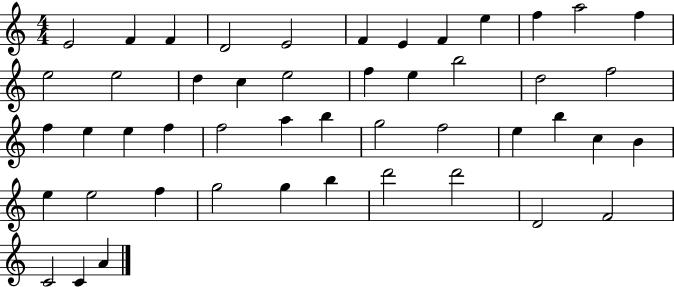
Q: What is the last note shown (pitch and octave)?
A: A4